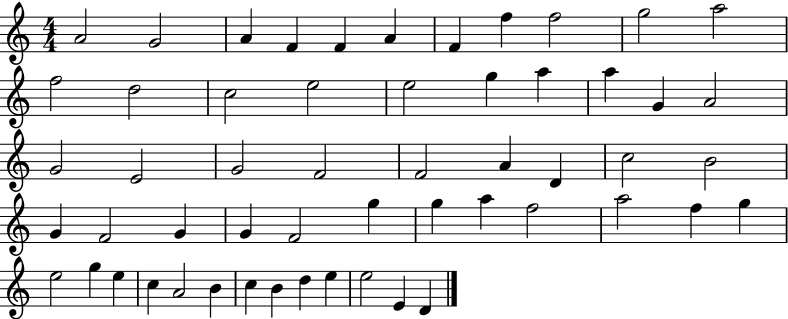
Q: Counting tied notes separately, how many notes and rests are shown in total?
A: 55